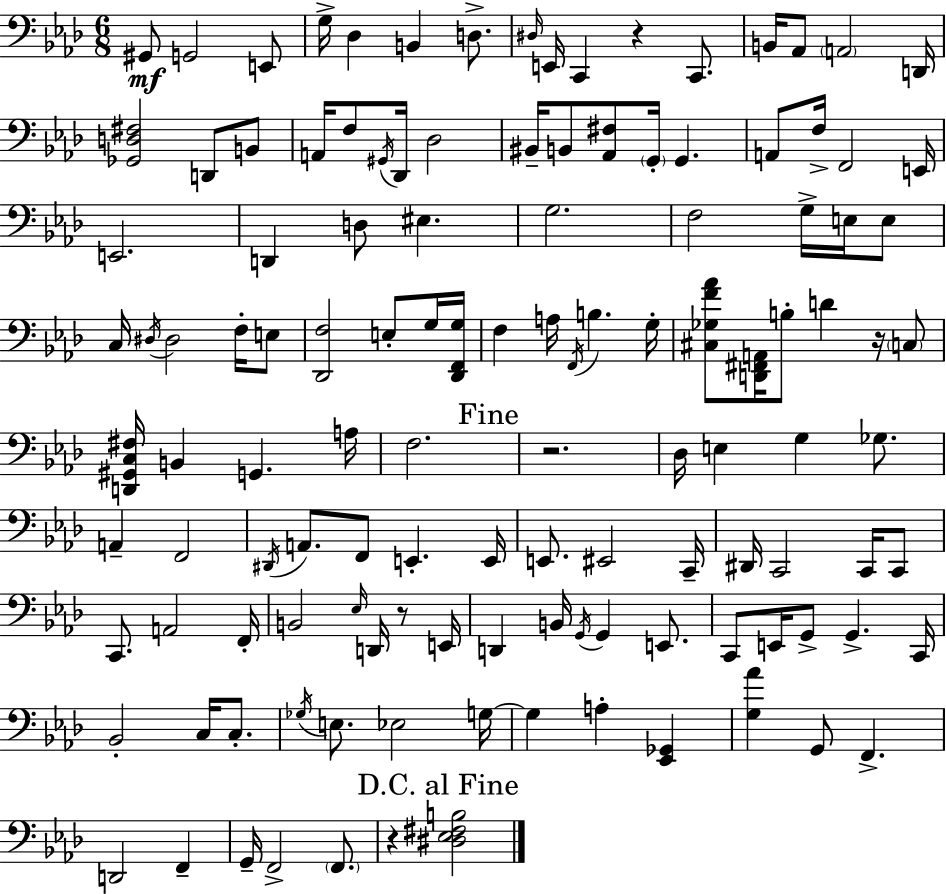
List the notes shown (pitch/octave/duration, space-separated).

G#2/e G2/h E2/e G3/s Db3/q B2/q D3/e. {D#3/s} E2/s C2/q R/q C2/e. B2/s Ab2/e A2/h D2/s [Gb2,D3,F#3]/h D2/e B2/e A2/s F3/e {G#2/s} Db2/s Db3/h B#2/s B2/e [Ab2,F#3]/e G2/s G2/q. A2/e F3/s F2/h E2/s E2/h. D2/q D3/e E#3/q. G3/h. F3/h G3/s E3/s E3/e C3/s {D#3/s} D#3/h F3/s E3/e [Db2,F3]/h E3/e G3/s [Db2,F2,G3]/s F3/q A3/s {F2/s} B3/q. G3/s [C#3,Gb3,F4,Ab4]/e [D2,F#2,A2]/s B3/e D4/q R/s C3/e [D2,G#2,C3,F#3]/s B2/q G2/q. A3/s F3/h. R/h. Db3/s E3/q G3/q Gb3/e. A2/q F2/h {D#2/s} A2/e. F2/e E2/q. E2/s E2/e. E#2/h C2/s D#2/s C2/h C2/s C2/e C2/e. A2/h F2/s B2/h {Eb3/s} D2/s R/e E2/s D2/q B2/s {G2/s} G2/q E2/e. C2/e E2/s G2/e G2/q. C2/s Bb2/h C3/s C3/e. {Gb3/s} E3/e. Eb3/h G3/s G3/q A3/q [Eb2,Gb2]/q [G3,Ab4]/q G2/e F2/q. D2/h F2/q G2/s F2/h F2/e. R/q [D#3,Eb3,F#3,B3]/h